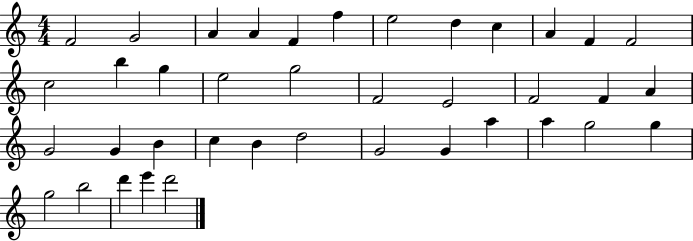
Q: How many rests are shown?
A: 0